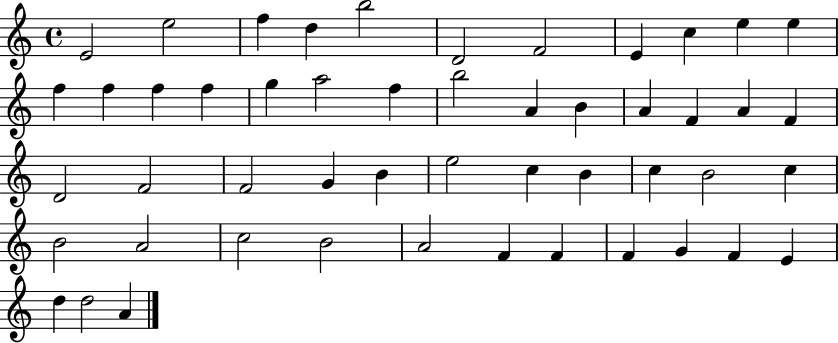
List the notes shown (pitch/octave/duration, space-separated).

E4/h E5/h F5/q D5/q B5/h D4/h F4/h E4/q C5/q E5/q E5/q F5/q F5/q F5/q F5/q G5/q A5/h F5/q B5/h A4/q B4/q A4/q F4/q A4/q F4/q D4/h F4/h F4/h G4/q B4/q E5/h C5/q B4/q C5/q B4/h C5/q B4/h A4/h C5/h B4/h A4/h F4/q F4/q F4/q G4/q F4/q E4/q D5/q D5/h A4/q